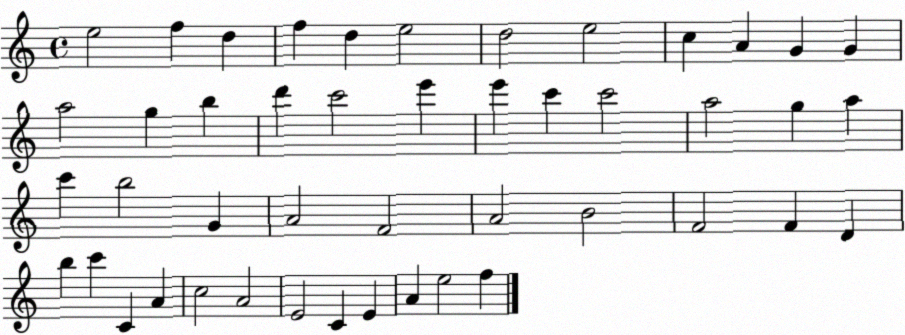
X:1
T:
M:C
L:1/8
K:C
e4 f2 d2 | f2 d2 e4 | d4 e4 | c2 A2 G2 G2 |
a4 g2 b2 | d'2 c'4 e'2 | e'2 c'2 c'4 | a4 g2 a2 |
c'2 b4 G2 | A4 F4 | A4 B4 | F4 F2 D2 |
b2 c'2 C2 A2 | c4 A4 | E4 C2 E2 | A2 e4 f2 |]